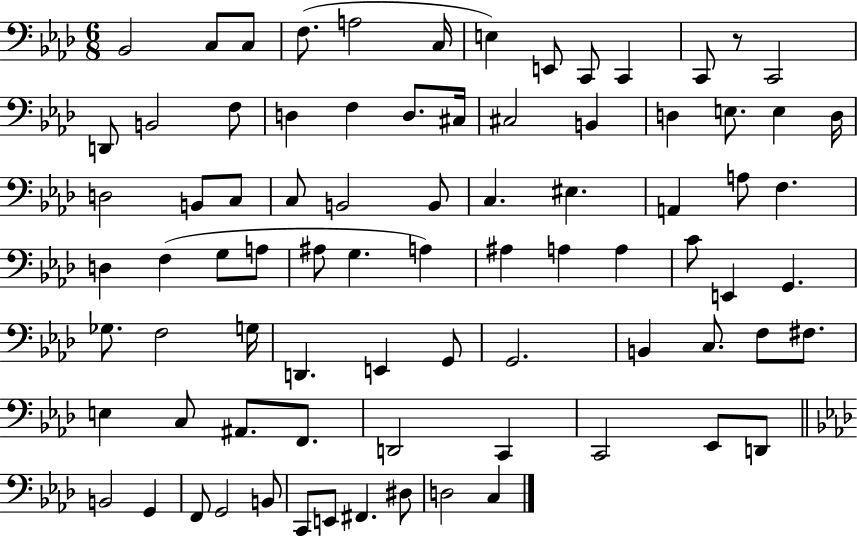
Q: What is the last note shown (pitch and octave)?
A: C3